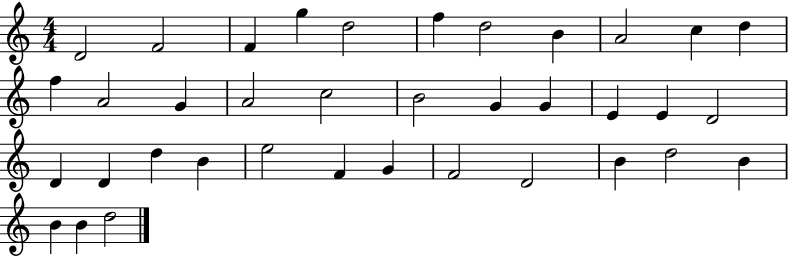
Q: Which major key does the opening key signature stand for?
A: C major